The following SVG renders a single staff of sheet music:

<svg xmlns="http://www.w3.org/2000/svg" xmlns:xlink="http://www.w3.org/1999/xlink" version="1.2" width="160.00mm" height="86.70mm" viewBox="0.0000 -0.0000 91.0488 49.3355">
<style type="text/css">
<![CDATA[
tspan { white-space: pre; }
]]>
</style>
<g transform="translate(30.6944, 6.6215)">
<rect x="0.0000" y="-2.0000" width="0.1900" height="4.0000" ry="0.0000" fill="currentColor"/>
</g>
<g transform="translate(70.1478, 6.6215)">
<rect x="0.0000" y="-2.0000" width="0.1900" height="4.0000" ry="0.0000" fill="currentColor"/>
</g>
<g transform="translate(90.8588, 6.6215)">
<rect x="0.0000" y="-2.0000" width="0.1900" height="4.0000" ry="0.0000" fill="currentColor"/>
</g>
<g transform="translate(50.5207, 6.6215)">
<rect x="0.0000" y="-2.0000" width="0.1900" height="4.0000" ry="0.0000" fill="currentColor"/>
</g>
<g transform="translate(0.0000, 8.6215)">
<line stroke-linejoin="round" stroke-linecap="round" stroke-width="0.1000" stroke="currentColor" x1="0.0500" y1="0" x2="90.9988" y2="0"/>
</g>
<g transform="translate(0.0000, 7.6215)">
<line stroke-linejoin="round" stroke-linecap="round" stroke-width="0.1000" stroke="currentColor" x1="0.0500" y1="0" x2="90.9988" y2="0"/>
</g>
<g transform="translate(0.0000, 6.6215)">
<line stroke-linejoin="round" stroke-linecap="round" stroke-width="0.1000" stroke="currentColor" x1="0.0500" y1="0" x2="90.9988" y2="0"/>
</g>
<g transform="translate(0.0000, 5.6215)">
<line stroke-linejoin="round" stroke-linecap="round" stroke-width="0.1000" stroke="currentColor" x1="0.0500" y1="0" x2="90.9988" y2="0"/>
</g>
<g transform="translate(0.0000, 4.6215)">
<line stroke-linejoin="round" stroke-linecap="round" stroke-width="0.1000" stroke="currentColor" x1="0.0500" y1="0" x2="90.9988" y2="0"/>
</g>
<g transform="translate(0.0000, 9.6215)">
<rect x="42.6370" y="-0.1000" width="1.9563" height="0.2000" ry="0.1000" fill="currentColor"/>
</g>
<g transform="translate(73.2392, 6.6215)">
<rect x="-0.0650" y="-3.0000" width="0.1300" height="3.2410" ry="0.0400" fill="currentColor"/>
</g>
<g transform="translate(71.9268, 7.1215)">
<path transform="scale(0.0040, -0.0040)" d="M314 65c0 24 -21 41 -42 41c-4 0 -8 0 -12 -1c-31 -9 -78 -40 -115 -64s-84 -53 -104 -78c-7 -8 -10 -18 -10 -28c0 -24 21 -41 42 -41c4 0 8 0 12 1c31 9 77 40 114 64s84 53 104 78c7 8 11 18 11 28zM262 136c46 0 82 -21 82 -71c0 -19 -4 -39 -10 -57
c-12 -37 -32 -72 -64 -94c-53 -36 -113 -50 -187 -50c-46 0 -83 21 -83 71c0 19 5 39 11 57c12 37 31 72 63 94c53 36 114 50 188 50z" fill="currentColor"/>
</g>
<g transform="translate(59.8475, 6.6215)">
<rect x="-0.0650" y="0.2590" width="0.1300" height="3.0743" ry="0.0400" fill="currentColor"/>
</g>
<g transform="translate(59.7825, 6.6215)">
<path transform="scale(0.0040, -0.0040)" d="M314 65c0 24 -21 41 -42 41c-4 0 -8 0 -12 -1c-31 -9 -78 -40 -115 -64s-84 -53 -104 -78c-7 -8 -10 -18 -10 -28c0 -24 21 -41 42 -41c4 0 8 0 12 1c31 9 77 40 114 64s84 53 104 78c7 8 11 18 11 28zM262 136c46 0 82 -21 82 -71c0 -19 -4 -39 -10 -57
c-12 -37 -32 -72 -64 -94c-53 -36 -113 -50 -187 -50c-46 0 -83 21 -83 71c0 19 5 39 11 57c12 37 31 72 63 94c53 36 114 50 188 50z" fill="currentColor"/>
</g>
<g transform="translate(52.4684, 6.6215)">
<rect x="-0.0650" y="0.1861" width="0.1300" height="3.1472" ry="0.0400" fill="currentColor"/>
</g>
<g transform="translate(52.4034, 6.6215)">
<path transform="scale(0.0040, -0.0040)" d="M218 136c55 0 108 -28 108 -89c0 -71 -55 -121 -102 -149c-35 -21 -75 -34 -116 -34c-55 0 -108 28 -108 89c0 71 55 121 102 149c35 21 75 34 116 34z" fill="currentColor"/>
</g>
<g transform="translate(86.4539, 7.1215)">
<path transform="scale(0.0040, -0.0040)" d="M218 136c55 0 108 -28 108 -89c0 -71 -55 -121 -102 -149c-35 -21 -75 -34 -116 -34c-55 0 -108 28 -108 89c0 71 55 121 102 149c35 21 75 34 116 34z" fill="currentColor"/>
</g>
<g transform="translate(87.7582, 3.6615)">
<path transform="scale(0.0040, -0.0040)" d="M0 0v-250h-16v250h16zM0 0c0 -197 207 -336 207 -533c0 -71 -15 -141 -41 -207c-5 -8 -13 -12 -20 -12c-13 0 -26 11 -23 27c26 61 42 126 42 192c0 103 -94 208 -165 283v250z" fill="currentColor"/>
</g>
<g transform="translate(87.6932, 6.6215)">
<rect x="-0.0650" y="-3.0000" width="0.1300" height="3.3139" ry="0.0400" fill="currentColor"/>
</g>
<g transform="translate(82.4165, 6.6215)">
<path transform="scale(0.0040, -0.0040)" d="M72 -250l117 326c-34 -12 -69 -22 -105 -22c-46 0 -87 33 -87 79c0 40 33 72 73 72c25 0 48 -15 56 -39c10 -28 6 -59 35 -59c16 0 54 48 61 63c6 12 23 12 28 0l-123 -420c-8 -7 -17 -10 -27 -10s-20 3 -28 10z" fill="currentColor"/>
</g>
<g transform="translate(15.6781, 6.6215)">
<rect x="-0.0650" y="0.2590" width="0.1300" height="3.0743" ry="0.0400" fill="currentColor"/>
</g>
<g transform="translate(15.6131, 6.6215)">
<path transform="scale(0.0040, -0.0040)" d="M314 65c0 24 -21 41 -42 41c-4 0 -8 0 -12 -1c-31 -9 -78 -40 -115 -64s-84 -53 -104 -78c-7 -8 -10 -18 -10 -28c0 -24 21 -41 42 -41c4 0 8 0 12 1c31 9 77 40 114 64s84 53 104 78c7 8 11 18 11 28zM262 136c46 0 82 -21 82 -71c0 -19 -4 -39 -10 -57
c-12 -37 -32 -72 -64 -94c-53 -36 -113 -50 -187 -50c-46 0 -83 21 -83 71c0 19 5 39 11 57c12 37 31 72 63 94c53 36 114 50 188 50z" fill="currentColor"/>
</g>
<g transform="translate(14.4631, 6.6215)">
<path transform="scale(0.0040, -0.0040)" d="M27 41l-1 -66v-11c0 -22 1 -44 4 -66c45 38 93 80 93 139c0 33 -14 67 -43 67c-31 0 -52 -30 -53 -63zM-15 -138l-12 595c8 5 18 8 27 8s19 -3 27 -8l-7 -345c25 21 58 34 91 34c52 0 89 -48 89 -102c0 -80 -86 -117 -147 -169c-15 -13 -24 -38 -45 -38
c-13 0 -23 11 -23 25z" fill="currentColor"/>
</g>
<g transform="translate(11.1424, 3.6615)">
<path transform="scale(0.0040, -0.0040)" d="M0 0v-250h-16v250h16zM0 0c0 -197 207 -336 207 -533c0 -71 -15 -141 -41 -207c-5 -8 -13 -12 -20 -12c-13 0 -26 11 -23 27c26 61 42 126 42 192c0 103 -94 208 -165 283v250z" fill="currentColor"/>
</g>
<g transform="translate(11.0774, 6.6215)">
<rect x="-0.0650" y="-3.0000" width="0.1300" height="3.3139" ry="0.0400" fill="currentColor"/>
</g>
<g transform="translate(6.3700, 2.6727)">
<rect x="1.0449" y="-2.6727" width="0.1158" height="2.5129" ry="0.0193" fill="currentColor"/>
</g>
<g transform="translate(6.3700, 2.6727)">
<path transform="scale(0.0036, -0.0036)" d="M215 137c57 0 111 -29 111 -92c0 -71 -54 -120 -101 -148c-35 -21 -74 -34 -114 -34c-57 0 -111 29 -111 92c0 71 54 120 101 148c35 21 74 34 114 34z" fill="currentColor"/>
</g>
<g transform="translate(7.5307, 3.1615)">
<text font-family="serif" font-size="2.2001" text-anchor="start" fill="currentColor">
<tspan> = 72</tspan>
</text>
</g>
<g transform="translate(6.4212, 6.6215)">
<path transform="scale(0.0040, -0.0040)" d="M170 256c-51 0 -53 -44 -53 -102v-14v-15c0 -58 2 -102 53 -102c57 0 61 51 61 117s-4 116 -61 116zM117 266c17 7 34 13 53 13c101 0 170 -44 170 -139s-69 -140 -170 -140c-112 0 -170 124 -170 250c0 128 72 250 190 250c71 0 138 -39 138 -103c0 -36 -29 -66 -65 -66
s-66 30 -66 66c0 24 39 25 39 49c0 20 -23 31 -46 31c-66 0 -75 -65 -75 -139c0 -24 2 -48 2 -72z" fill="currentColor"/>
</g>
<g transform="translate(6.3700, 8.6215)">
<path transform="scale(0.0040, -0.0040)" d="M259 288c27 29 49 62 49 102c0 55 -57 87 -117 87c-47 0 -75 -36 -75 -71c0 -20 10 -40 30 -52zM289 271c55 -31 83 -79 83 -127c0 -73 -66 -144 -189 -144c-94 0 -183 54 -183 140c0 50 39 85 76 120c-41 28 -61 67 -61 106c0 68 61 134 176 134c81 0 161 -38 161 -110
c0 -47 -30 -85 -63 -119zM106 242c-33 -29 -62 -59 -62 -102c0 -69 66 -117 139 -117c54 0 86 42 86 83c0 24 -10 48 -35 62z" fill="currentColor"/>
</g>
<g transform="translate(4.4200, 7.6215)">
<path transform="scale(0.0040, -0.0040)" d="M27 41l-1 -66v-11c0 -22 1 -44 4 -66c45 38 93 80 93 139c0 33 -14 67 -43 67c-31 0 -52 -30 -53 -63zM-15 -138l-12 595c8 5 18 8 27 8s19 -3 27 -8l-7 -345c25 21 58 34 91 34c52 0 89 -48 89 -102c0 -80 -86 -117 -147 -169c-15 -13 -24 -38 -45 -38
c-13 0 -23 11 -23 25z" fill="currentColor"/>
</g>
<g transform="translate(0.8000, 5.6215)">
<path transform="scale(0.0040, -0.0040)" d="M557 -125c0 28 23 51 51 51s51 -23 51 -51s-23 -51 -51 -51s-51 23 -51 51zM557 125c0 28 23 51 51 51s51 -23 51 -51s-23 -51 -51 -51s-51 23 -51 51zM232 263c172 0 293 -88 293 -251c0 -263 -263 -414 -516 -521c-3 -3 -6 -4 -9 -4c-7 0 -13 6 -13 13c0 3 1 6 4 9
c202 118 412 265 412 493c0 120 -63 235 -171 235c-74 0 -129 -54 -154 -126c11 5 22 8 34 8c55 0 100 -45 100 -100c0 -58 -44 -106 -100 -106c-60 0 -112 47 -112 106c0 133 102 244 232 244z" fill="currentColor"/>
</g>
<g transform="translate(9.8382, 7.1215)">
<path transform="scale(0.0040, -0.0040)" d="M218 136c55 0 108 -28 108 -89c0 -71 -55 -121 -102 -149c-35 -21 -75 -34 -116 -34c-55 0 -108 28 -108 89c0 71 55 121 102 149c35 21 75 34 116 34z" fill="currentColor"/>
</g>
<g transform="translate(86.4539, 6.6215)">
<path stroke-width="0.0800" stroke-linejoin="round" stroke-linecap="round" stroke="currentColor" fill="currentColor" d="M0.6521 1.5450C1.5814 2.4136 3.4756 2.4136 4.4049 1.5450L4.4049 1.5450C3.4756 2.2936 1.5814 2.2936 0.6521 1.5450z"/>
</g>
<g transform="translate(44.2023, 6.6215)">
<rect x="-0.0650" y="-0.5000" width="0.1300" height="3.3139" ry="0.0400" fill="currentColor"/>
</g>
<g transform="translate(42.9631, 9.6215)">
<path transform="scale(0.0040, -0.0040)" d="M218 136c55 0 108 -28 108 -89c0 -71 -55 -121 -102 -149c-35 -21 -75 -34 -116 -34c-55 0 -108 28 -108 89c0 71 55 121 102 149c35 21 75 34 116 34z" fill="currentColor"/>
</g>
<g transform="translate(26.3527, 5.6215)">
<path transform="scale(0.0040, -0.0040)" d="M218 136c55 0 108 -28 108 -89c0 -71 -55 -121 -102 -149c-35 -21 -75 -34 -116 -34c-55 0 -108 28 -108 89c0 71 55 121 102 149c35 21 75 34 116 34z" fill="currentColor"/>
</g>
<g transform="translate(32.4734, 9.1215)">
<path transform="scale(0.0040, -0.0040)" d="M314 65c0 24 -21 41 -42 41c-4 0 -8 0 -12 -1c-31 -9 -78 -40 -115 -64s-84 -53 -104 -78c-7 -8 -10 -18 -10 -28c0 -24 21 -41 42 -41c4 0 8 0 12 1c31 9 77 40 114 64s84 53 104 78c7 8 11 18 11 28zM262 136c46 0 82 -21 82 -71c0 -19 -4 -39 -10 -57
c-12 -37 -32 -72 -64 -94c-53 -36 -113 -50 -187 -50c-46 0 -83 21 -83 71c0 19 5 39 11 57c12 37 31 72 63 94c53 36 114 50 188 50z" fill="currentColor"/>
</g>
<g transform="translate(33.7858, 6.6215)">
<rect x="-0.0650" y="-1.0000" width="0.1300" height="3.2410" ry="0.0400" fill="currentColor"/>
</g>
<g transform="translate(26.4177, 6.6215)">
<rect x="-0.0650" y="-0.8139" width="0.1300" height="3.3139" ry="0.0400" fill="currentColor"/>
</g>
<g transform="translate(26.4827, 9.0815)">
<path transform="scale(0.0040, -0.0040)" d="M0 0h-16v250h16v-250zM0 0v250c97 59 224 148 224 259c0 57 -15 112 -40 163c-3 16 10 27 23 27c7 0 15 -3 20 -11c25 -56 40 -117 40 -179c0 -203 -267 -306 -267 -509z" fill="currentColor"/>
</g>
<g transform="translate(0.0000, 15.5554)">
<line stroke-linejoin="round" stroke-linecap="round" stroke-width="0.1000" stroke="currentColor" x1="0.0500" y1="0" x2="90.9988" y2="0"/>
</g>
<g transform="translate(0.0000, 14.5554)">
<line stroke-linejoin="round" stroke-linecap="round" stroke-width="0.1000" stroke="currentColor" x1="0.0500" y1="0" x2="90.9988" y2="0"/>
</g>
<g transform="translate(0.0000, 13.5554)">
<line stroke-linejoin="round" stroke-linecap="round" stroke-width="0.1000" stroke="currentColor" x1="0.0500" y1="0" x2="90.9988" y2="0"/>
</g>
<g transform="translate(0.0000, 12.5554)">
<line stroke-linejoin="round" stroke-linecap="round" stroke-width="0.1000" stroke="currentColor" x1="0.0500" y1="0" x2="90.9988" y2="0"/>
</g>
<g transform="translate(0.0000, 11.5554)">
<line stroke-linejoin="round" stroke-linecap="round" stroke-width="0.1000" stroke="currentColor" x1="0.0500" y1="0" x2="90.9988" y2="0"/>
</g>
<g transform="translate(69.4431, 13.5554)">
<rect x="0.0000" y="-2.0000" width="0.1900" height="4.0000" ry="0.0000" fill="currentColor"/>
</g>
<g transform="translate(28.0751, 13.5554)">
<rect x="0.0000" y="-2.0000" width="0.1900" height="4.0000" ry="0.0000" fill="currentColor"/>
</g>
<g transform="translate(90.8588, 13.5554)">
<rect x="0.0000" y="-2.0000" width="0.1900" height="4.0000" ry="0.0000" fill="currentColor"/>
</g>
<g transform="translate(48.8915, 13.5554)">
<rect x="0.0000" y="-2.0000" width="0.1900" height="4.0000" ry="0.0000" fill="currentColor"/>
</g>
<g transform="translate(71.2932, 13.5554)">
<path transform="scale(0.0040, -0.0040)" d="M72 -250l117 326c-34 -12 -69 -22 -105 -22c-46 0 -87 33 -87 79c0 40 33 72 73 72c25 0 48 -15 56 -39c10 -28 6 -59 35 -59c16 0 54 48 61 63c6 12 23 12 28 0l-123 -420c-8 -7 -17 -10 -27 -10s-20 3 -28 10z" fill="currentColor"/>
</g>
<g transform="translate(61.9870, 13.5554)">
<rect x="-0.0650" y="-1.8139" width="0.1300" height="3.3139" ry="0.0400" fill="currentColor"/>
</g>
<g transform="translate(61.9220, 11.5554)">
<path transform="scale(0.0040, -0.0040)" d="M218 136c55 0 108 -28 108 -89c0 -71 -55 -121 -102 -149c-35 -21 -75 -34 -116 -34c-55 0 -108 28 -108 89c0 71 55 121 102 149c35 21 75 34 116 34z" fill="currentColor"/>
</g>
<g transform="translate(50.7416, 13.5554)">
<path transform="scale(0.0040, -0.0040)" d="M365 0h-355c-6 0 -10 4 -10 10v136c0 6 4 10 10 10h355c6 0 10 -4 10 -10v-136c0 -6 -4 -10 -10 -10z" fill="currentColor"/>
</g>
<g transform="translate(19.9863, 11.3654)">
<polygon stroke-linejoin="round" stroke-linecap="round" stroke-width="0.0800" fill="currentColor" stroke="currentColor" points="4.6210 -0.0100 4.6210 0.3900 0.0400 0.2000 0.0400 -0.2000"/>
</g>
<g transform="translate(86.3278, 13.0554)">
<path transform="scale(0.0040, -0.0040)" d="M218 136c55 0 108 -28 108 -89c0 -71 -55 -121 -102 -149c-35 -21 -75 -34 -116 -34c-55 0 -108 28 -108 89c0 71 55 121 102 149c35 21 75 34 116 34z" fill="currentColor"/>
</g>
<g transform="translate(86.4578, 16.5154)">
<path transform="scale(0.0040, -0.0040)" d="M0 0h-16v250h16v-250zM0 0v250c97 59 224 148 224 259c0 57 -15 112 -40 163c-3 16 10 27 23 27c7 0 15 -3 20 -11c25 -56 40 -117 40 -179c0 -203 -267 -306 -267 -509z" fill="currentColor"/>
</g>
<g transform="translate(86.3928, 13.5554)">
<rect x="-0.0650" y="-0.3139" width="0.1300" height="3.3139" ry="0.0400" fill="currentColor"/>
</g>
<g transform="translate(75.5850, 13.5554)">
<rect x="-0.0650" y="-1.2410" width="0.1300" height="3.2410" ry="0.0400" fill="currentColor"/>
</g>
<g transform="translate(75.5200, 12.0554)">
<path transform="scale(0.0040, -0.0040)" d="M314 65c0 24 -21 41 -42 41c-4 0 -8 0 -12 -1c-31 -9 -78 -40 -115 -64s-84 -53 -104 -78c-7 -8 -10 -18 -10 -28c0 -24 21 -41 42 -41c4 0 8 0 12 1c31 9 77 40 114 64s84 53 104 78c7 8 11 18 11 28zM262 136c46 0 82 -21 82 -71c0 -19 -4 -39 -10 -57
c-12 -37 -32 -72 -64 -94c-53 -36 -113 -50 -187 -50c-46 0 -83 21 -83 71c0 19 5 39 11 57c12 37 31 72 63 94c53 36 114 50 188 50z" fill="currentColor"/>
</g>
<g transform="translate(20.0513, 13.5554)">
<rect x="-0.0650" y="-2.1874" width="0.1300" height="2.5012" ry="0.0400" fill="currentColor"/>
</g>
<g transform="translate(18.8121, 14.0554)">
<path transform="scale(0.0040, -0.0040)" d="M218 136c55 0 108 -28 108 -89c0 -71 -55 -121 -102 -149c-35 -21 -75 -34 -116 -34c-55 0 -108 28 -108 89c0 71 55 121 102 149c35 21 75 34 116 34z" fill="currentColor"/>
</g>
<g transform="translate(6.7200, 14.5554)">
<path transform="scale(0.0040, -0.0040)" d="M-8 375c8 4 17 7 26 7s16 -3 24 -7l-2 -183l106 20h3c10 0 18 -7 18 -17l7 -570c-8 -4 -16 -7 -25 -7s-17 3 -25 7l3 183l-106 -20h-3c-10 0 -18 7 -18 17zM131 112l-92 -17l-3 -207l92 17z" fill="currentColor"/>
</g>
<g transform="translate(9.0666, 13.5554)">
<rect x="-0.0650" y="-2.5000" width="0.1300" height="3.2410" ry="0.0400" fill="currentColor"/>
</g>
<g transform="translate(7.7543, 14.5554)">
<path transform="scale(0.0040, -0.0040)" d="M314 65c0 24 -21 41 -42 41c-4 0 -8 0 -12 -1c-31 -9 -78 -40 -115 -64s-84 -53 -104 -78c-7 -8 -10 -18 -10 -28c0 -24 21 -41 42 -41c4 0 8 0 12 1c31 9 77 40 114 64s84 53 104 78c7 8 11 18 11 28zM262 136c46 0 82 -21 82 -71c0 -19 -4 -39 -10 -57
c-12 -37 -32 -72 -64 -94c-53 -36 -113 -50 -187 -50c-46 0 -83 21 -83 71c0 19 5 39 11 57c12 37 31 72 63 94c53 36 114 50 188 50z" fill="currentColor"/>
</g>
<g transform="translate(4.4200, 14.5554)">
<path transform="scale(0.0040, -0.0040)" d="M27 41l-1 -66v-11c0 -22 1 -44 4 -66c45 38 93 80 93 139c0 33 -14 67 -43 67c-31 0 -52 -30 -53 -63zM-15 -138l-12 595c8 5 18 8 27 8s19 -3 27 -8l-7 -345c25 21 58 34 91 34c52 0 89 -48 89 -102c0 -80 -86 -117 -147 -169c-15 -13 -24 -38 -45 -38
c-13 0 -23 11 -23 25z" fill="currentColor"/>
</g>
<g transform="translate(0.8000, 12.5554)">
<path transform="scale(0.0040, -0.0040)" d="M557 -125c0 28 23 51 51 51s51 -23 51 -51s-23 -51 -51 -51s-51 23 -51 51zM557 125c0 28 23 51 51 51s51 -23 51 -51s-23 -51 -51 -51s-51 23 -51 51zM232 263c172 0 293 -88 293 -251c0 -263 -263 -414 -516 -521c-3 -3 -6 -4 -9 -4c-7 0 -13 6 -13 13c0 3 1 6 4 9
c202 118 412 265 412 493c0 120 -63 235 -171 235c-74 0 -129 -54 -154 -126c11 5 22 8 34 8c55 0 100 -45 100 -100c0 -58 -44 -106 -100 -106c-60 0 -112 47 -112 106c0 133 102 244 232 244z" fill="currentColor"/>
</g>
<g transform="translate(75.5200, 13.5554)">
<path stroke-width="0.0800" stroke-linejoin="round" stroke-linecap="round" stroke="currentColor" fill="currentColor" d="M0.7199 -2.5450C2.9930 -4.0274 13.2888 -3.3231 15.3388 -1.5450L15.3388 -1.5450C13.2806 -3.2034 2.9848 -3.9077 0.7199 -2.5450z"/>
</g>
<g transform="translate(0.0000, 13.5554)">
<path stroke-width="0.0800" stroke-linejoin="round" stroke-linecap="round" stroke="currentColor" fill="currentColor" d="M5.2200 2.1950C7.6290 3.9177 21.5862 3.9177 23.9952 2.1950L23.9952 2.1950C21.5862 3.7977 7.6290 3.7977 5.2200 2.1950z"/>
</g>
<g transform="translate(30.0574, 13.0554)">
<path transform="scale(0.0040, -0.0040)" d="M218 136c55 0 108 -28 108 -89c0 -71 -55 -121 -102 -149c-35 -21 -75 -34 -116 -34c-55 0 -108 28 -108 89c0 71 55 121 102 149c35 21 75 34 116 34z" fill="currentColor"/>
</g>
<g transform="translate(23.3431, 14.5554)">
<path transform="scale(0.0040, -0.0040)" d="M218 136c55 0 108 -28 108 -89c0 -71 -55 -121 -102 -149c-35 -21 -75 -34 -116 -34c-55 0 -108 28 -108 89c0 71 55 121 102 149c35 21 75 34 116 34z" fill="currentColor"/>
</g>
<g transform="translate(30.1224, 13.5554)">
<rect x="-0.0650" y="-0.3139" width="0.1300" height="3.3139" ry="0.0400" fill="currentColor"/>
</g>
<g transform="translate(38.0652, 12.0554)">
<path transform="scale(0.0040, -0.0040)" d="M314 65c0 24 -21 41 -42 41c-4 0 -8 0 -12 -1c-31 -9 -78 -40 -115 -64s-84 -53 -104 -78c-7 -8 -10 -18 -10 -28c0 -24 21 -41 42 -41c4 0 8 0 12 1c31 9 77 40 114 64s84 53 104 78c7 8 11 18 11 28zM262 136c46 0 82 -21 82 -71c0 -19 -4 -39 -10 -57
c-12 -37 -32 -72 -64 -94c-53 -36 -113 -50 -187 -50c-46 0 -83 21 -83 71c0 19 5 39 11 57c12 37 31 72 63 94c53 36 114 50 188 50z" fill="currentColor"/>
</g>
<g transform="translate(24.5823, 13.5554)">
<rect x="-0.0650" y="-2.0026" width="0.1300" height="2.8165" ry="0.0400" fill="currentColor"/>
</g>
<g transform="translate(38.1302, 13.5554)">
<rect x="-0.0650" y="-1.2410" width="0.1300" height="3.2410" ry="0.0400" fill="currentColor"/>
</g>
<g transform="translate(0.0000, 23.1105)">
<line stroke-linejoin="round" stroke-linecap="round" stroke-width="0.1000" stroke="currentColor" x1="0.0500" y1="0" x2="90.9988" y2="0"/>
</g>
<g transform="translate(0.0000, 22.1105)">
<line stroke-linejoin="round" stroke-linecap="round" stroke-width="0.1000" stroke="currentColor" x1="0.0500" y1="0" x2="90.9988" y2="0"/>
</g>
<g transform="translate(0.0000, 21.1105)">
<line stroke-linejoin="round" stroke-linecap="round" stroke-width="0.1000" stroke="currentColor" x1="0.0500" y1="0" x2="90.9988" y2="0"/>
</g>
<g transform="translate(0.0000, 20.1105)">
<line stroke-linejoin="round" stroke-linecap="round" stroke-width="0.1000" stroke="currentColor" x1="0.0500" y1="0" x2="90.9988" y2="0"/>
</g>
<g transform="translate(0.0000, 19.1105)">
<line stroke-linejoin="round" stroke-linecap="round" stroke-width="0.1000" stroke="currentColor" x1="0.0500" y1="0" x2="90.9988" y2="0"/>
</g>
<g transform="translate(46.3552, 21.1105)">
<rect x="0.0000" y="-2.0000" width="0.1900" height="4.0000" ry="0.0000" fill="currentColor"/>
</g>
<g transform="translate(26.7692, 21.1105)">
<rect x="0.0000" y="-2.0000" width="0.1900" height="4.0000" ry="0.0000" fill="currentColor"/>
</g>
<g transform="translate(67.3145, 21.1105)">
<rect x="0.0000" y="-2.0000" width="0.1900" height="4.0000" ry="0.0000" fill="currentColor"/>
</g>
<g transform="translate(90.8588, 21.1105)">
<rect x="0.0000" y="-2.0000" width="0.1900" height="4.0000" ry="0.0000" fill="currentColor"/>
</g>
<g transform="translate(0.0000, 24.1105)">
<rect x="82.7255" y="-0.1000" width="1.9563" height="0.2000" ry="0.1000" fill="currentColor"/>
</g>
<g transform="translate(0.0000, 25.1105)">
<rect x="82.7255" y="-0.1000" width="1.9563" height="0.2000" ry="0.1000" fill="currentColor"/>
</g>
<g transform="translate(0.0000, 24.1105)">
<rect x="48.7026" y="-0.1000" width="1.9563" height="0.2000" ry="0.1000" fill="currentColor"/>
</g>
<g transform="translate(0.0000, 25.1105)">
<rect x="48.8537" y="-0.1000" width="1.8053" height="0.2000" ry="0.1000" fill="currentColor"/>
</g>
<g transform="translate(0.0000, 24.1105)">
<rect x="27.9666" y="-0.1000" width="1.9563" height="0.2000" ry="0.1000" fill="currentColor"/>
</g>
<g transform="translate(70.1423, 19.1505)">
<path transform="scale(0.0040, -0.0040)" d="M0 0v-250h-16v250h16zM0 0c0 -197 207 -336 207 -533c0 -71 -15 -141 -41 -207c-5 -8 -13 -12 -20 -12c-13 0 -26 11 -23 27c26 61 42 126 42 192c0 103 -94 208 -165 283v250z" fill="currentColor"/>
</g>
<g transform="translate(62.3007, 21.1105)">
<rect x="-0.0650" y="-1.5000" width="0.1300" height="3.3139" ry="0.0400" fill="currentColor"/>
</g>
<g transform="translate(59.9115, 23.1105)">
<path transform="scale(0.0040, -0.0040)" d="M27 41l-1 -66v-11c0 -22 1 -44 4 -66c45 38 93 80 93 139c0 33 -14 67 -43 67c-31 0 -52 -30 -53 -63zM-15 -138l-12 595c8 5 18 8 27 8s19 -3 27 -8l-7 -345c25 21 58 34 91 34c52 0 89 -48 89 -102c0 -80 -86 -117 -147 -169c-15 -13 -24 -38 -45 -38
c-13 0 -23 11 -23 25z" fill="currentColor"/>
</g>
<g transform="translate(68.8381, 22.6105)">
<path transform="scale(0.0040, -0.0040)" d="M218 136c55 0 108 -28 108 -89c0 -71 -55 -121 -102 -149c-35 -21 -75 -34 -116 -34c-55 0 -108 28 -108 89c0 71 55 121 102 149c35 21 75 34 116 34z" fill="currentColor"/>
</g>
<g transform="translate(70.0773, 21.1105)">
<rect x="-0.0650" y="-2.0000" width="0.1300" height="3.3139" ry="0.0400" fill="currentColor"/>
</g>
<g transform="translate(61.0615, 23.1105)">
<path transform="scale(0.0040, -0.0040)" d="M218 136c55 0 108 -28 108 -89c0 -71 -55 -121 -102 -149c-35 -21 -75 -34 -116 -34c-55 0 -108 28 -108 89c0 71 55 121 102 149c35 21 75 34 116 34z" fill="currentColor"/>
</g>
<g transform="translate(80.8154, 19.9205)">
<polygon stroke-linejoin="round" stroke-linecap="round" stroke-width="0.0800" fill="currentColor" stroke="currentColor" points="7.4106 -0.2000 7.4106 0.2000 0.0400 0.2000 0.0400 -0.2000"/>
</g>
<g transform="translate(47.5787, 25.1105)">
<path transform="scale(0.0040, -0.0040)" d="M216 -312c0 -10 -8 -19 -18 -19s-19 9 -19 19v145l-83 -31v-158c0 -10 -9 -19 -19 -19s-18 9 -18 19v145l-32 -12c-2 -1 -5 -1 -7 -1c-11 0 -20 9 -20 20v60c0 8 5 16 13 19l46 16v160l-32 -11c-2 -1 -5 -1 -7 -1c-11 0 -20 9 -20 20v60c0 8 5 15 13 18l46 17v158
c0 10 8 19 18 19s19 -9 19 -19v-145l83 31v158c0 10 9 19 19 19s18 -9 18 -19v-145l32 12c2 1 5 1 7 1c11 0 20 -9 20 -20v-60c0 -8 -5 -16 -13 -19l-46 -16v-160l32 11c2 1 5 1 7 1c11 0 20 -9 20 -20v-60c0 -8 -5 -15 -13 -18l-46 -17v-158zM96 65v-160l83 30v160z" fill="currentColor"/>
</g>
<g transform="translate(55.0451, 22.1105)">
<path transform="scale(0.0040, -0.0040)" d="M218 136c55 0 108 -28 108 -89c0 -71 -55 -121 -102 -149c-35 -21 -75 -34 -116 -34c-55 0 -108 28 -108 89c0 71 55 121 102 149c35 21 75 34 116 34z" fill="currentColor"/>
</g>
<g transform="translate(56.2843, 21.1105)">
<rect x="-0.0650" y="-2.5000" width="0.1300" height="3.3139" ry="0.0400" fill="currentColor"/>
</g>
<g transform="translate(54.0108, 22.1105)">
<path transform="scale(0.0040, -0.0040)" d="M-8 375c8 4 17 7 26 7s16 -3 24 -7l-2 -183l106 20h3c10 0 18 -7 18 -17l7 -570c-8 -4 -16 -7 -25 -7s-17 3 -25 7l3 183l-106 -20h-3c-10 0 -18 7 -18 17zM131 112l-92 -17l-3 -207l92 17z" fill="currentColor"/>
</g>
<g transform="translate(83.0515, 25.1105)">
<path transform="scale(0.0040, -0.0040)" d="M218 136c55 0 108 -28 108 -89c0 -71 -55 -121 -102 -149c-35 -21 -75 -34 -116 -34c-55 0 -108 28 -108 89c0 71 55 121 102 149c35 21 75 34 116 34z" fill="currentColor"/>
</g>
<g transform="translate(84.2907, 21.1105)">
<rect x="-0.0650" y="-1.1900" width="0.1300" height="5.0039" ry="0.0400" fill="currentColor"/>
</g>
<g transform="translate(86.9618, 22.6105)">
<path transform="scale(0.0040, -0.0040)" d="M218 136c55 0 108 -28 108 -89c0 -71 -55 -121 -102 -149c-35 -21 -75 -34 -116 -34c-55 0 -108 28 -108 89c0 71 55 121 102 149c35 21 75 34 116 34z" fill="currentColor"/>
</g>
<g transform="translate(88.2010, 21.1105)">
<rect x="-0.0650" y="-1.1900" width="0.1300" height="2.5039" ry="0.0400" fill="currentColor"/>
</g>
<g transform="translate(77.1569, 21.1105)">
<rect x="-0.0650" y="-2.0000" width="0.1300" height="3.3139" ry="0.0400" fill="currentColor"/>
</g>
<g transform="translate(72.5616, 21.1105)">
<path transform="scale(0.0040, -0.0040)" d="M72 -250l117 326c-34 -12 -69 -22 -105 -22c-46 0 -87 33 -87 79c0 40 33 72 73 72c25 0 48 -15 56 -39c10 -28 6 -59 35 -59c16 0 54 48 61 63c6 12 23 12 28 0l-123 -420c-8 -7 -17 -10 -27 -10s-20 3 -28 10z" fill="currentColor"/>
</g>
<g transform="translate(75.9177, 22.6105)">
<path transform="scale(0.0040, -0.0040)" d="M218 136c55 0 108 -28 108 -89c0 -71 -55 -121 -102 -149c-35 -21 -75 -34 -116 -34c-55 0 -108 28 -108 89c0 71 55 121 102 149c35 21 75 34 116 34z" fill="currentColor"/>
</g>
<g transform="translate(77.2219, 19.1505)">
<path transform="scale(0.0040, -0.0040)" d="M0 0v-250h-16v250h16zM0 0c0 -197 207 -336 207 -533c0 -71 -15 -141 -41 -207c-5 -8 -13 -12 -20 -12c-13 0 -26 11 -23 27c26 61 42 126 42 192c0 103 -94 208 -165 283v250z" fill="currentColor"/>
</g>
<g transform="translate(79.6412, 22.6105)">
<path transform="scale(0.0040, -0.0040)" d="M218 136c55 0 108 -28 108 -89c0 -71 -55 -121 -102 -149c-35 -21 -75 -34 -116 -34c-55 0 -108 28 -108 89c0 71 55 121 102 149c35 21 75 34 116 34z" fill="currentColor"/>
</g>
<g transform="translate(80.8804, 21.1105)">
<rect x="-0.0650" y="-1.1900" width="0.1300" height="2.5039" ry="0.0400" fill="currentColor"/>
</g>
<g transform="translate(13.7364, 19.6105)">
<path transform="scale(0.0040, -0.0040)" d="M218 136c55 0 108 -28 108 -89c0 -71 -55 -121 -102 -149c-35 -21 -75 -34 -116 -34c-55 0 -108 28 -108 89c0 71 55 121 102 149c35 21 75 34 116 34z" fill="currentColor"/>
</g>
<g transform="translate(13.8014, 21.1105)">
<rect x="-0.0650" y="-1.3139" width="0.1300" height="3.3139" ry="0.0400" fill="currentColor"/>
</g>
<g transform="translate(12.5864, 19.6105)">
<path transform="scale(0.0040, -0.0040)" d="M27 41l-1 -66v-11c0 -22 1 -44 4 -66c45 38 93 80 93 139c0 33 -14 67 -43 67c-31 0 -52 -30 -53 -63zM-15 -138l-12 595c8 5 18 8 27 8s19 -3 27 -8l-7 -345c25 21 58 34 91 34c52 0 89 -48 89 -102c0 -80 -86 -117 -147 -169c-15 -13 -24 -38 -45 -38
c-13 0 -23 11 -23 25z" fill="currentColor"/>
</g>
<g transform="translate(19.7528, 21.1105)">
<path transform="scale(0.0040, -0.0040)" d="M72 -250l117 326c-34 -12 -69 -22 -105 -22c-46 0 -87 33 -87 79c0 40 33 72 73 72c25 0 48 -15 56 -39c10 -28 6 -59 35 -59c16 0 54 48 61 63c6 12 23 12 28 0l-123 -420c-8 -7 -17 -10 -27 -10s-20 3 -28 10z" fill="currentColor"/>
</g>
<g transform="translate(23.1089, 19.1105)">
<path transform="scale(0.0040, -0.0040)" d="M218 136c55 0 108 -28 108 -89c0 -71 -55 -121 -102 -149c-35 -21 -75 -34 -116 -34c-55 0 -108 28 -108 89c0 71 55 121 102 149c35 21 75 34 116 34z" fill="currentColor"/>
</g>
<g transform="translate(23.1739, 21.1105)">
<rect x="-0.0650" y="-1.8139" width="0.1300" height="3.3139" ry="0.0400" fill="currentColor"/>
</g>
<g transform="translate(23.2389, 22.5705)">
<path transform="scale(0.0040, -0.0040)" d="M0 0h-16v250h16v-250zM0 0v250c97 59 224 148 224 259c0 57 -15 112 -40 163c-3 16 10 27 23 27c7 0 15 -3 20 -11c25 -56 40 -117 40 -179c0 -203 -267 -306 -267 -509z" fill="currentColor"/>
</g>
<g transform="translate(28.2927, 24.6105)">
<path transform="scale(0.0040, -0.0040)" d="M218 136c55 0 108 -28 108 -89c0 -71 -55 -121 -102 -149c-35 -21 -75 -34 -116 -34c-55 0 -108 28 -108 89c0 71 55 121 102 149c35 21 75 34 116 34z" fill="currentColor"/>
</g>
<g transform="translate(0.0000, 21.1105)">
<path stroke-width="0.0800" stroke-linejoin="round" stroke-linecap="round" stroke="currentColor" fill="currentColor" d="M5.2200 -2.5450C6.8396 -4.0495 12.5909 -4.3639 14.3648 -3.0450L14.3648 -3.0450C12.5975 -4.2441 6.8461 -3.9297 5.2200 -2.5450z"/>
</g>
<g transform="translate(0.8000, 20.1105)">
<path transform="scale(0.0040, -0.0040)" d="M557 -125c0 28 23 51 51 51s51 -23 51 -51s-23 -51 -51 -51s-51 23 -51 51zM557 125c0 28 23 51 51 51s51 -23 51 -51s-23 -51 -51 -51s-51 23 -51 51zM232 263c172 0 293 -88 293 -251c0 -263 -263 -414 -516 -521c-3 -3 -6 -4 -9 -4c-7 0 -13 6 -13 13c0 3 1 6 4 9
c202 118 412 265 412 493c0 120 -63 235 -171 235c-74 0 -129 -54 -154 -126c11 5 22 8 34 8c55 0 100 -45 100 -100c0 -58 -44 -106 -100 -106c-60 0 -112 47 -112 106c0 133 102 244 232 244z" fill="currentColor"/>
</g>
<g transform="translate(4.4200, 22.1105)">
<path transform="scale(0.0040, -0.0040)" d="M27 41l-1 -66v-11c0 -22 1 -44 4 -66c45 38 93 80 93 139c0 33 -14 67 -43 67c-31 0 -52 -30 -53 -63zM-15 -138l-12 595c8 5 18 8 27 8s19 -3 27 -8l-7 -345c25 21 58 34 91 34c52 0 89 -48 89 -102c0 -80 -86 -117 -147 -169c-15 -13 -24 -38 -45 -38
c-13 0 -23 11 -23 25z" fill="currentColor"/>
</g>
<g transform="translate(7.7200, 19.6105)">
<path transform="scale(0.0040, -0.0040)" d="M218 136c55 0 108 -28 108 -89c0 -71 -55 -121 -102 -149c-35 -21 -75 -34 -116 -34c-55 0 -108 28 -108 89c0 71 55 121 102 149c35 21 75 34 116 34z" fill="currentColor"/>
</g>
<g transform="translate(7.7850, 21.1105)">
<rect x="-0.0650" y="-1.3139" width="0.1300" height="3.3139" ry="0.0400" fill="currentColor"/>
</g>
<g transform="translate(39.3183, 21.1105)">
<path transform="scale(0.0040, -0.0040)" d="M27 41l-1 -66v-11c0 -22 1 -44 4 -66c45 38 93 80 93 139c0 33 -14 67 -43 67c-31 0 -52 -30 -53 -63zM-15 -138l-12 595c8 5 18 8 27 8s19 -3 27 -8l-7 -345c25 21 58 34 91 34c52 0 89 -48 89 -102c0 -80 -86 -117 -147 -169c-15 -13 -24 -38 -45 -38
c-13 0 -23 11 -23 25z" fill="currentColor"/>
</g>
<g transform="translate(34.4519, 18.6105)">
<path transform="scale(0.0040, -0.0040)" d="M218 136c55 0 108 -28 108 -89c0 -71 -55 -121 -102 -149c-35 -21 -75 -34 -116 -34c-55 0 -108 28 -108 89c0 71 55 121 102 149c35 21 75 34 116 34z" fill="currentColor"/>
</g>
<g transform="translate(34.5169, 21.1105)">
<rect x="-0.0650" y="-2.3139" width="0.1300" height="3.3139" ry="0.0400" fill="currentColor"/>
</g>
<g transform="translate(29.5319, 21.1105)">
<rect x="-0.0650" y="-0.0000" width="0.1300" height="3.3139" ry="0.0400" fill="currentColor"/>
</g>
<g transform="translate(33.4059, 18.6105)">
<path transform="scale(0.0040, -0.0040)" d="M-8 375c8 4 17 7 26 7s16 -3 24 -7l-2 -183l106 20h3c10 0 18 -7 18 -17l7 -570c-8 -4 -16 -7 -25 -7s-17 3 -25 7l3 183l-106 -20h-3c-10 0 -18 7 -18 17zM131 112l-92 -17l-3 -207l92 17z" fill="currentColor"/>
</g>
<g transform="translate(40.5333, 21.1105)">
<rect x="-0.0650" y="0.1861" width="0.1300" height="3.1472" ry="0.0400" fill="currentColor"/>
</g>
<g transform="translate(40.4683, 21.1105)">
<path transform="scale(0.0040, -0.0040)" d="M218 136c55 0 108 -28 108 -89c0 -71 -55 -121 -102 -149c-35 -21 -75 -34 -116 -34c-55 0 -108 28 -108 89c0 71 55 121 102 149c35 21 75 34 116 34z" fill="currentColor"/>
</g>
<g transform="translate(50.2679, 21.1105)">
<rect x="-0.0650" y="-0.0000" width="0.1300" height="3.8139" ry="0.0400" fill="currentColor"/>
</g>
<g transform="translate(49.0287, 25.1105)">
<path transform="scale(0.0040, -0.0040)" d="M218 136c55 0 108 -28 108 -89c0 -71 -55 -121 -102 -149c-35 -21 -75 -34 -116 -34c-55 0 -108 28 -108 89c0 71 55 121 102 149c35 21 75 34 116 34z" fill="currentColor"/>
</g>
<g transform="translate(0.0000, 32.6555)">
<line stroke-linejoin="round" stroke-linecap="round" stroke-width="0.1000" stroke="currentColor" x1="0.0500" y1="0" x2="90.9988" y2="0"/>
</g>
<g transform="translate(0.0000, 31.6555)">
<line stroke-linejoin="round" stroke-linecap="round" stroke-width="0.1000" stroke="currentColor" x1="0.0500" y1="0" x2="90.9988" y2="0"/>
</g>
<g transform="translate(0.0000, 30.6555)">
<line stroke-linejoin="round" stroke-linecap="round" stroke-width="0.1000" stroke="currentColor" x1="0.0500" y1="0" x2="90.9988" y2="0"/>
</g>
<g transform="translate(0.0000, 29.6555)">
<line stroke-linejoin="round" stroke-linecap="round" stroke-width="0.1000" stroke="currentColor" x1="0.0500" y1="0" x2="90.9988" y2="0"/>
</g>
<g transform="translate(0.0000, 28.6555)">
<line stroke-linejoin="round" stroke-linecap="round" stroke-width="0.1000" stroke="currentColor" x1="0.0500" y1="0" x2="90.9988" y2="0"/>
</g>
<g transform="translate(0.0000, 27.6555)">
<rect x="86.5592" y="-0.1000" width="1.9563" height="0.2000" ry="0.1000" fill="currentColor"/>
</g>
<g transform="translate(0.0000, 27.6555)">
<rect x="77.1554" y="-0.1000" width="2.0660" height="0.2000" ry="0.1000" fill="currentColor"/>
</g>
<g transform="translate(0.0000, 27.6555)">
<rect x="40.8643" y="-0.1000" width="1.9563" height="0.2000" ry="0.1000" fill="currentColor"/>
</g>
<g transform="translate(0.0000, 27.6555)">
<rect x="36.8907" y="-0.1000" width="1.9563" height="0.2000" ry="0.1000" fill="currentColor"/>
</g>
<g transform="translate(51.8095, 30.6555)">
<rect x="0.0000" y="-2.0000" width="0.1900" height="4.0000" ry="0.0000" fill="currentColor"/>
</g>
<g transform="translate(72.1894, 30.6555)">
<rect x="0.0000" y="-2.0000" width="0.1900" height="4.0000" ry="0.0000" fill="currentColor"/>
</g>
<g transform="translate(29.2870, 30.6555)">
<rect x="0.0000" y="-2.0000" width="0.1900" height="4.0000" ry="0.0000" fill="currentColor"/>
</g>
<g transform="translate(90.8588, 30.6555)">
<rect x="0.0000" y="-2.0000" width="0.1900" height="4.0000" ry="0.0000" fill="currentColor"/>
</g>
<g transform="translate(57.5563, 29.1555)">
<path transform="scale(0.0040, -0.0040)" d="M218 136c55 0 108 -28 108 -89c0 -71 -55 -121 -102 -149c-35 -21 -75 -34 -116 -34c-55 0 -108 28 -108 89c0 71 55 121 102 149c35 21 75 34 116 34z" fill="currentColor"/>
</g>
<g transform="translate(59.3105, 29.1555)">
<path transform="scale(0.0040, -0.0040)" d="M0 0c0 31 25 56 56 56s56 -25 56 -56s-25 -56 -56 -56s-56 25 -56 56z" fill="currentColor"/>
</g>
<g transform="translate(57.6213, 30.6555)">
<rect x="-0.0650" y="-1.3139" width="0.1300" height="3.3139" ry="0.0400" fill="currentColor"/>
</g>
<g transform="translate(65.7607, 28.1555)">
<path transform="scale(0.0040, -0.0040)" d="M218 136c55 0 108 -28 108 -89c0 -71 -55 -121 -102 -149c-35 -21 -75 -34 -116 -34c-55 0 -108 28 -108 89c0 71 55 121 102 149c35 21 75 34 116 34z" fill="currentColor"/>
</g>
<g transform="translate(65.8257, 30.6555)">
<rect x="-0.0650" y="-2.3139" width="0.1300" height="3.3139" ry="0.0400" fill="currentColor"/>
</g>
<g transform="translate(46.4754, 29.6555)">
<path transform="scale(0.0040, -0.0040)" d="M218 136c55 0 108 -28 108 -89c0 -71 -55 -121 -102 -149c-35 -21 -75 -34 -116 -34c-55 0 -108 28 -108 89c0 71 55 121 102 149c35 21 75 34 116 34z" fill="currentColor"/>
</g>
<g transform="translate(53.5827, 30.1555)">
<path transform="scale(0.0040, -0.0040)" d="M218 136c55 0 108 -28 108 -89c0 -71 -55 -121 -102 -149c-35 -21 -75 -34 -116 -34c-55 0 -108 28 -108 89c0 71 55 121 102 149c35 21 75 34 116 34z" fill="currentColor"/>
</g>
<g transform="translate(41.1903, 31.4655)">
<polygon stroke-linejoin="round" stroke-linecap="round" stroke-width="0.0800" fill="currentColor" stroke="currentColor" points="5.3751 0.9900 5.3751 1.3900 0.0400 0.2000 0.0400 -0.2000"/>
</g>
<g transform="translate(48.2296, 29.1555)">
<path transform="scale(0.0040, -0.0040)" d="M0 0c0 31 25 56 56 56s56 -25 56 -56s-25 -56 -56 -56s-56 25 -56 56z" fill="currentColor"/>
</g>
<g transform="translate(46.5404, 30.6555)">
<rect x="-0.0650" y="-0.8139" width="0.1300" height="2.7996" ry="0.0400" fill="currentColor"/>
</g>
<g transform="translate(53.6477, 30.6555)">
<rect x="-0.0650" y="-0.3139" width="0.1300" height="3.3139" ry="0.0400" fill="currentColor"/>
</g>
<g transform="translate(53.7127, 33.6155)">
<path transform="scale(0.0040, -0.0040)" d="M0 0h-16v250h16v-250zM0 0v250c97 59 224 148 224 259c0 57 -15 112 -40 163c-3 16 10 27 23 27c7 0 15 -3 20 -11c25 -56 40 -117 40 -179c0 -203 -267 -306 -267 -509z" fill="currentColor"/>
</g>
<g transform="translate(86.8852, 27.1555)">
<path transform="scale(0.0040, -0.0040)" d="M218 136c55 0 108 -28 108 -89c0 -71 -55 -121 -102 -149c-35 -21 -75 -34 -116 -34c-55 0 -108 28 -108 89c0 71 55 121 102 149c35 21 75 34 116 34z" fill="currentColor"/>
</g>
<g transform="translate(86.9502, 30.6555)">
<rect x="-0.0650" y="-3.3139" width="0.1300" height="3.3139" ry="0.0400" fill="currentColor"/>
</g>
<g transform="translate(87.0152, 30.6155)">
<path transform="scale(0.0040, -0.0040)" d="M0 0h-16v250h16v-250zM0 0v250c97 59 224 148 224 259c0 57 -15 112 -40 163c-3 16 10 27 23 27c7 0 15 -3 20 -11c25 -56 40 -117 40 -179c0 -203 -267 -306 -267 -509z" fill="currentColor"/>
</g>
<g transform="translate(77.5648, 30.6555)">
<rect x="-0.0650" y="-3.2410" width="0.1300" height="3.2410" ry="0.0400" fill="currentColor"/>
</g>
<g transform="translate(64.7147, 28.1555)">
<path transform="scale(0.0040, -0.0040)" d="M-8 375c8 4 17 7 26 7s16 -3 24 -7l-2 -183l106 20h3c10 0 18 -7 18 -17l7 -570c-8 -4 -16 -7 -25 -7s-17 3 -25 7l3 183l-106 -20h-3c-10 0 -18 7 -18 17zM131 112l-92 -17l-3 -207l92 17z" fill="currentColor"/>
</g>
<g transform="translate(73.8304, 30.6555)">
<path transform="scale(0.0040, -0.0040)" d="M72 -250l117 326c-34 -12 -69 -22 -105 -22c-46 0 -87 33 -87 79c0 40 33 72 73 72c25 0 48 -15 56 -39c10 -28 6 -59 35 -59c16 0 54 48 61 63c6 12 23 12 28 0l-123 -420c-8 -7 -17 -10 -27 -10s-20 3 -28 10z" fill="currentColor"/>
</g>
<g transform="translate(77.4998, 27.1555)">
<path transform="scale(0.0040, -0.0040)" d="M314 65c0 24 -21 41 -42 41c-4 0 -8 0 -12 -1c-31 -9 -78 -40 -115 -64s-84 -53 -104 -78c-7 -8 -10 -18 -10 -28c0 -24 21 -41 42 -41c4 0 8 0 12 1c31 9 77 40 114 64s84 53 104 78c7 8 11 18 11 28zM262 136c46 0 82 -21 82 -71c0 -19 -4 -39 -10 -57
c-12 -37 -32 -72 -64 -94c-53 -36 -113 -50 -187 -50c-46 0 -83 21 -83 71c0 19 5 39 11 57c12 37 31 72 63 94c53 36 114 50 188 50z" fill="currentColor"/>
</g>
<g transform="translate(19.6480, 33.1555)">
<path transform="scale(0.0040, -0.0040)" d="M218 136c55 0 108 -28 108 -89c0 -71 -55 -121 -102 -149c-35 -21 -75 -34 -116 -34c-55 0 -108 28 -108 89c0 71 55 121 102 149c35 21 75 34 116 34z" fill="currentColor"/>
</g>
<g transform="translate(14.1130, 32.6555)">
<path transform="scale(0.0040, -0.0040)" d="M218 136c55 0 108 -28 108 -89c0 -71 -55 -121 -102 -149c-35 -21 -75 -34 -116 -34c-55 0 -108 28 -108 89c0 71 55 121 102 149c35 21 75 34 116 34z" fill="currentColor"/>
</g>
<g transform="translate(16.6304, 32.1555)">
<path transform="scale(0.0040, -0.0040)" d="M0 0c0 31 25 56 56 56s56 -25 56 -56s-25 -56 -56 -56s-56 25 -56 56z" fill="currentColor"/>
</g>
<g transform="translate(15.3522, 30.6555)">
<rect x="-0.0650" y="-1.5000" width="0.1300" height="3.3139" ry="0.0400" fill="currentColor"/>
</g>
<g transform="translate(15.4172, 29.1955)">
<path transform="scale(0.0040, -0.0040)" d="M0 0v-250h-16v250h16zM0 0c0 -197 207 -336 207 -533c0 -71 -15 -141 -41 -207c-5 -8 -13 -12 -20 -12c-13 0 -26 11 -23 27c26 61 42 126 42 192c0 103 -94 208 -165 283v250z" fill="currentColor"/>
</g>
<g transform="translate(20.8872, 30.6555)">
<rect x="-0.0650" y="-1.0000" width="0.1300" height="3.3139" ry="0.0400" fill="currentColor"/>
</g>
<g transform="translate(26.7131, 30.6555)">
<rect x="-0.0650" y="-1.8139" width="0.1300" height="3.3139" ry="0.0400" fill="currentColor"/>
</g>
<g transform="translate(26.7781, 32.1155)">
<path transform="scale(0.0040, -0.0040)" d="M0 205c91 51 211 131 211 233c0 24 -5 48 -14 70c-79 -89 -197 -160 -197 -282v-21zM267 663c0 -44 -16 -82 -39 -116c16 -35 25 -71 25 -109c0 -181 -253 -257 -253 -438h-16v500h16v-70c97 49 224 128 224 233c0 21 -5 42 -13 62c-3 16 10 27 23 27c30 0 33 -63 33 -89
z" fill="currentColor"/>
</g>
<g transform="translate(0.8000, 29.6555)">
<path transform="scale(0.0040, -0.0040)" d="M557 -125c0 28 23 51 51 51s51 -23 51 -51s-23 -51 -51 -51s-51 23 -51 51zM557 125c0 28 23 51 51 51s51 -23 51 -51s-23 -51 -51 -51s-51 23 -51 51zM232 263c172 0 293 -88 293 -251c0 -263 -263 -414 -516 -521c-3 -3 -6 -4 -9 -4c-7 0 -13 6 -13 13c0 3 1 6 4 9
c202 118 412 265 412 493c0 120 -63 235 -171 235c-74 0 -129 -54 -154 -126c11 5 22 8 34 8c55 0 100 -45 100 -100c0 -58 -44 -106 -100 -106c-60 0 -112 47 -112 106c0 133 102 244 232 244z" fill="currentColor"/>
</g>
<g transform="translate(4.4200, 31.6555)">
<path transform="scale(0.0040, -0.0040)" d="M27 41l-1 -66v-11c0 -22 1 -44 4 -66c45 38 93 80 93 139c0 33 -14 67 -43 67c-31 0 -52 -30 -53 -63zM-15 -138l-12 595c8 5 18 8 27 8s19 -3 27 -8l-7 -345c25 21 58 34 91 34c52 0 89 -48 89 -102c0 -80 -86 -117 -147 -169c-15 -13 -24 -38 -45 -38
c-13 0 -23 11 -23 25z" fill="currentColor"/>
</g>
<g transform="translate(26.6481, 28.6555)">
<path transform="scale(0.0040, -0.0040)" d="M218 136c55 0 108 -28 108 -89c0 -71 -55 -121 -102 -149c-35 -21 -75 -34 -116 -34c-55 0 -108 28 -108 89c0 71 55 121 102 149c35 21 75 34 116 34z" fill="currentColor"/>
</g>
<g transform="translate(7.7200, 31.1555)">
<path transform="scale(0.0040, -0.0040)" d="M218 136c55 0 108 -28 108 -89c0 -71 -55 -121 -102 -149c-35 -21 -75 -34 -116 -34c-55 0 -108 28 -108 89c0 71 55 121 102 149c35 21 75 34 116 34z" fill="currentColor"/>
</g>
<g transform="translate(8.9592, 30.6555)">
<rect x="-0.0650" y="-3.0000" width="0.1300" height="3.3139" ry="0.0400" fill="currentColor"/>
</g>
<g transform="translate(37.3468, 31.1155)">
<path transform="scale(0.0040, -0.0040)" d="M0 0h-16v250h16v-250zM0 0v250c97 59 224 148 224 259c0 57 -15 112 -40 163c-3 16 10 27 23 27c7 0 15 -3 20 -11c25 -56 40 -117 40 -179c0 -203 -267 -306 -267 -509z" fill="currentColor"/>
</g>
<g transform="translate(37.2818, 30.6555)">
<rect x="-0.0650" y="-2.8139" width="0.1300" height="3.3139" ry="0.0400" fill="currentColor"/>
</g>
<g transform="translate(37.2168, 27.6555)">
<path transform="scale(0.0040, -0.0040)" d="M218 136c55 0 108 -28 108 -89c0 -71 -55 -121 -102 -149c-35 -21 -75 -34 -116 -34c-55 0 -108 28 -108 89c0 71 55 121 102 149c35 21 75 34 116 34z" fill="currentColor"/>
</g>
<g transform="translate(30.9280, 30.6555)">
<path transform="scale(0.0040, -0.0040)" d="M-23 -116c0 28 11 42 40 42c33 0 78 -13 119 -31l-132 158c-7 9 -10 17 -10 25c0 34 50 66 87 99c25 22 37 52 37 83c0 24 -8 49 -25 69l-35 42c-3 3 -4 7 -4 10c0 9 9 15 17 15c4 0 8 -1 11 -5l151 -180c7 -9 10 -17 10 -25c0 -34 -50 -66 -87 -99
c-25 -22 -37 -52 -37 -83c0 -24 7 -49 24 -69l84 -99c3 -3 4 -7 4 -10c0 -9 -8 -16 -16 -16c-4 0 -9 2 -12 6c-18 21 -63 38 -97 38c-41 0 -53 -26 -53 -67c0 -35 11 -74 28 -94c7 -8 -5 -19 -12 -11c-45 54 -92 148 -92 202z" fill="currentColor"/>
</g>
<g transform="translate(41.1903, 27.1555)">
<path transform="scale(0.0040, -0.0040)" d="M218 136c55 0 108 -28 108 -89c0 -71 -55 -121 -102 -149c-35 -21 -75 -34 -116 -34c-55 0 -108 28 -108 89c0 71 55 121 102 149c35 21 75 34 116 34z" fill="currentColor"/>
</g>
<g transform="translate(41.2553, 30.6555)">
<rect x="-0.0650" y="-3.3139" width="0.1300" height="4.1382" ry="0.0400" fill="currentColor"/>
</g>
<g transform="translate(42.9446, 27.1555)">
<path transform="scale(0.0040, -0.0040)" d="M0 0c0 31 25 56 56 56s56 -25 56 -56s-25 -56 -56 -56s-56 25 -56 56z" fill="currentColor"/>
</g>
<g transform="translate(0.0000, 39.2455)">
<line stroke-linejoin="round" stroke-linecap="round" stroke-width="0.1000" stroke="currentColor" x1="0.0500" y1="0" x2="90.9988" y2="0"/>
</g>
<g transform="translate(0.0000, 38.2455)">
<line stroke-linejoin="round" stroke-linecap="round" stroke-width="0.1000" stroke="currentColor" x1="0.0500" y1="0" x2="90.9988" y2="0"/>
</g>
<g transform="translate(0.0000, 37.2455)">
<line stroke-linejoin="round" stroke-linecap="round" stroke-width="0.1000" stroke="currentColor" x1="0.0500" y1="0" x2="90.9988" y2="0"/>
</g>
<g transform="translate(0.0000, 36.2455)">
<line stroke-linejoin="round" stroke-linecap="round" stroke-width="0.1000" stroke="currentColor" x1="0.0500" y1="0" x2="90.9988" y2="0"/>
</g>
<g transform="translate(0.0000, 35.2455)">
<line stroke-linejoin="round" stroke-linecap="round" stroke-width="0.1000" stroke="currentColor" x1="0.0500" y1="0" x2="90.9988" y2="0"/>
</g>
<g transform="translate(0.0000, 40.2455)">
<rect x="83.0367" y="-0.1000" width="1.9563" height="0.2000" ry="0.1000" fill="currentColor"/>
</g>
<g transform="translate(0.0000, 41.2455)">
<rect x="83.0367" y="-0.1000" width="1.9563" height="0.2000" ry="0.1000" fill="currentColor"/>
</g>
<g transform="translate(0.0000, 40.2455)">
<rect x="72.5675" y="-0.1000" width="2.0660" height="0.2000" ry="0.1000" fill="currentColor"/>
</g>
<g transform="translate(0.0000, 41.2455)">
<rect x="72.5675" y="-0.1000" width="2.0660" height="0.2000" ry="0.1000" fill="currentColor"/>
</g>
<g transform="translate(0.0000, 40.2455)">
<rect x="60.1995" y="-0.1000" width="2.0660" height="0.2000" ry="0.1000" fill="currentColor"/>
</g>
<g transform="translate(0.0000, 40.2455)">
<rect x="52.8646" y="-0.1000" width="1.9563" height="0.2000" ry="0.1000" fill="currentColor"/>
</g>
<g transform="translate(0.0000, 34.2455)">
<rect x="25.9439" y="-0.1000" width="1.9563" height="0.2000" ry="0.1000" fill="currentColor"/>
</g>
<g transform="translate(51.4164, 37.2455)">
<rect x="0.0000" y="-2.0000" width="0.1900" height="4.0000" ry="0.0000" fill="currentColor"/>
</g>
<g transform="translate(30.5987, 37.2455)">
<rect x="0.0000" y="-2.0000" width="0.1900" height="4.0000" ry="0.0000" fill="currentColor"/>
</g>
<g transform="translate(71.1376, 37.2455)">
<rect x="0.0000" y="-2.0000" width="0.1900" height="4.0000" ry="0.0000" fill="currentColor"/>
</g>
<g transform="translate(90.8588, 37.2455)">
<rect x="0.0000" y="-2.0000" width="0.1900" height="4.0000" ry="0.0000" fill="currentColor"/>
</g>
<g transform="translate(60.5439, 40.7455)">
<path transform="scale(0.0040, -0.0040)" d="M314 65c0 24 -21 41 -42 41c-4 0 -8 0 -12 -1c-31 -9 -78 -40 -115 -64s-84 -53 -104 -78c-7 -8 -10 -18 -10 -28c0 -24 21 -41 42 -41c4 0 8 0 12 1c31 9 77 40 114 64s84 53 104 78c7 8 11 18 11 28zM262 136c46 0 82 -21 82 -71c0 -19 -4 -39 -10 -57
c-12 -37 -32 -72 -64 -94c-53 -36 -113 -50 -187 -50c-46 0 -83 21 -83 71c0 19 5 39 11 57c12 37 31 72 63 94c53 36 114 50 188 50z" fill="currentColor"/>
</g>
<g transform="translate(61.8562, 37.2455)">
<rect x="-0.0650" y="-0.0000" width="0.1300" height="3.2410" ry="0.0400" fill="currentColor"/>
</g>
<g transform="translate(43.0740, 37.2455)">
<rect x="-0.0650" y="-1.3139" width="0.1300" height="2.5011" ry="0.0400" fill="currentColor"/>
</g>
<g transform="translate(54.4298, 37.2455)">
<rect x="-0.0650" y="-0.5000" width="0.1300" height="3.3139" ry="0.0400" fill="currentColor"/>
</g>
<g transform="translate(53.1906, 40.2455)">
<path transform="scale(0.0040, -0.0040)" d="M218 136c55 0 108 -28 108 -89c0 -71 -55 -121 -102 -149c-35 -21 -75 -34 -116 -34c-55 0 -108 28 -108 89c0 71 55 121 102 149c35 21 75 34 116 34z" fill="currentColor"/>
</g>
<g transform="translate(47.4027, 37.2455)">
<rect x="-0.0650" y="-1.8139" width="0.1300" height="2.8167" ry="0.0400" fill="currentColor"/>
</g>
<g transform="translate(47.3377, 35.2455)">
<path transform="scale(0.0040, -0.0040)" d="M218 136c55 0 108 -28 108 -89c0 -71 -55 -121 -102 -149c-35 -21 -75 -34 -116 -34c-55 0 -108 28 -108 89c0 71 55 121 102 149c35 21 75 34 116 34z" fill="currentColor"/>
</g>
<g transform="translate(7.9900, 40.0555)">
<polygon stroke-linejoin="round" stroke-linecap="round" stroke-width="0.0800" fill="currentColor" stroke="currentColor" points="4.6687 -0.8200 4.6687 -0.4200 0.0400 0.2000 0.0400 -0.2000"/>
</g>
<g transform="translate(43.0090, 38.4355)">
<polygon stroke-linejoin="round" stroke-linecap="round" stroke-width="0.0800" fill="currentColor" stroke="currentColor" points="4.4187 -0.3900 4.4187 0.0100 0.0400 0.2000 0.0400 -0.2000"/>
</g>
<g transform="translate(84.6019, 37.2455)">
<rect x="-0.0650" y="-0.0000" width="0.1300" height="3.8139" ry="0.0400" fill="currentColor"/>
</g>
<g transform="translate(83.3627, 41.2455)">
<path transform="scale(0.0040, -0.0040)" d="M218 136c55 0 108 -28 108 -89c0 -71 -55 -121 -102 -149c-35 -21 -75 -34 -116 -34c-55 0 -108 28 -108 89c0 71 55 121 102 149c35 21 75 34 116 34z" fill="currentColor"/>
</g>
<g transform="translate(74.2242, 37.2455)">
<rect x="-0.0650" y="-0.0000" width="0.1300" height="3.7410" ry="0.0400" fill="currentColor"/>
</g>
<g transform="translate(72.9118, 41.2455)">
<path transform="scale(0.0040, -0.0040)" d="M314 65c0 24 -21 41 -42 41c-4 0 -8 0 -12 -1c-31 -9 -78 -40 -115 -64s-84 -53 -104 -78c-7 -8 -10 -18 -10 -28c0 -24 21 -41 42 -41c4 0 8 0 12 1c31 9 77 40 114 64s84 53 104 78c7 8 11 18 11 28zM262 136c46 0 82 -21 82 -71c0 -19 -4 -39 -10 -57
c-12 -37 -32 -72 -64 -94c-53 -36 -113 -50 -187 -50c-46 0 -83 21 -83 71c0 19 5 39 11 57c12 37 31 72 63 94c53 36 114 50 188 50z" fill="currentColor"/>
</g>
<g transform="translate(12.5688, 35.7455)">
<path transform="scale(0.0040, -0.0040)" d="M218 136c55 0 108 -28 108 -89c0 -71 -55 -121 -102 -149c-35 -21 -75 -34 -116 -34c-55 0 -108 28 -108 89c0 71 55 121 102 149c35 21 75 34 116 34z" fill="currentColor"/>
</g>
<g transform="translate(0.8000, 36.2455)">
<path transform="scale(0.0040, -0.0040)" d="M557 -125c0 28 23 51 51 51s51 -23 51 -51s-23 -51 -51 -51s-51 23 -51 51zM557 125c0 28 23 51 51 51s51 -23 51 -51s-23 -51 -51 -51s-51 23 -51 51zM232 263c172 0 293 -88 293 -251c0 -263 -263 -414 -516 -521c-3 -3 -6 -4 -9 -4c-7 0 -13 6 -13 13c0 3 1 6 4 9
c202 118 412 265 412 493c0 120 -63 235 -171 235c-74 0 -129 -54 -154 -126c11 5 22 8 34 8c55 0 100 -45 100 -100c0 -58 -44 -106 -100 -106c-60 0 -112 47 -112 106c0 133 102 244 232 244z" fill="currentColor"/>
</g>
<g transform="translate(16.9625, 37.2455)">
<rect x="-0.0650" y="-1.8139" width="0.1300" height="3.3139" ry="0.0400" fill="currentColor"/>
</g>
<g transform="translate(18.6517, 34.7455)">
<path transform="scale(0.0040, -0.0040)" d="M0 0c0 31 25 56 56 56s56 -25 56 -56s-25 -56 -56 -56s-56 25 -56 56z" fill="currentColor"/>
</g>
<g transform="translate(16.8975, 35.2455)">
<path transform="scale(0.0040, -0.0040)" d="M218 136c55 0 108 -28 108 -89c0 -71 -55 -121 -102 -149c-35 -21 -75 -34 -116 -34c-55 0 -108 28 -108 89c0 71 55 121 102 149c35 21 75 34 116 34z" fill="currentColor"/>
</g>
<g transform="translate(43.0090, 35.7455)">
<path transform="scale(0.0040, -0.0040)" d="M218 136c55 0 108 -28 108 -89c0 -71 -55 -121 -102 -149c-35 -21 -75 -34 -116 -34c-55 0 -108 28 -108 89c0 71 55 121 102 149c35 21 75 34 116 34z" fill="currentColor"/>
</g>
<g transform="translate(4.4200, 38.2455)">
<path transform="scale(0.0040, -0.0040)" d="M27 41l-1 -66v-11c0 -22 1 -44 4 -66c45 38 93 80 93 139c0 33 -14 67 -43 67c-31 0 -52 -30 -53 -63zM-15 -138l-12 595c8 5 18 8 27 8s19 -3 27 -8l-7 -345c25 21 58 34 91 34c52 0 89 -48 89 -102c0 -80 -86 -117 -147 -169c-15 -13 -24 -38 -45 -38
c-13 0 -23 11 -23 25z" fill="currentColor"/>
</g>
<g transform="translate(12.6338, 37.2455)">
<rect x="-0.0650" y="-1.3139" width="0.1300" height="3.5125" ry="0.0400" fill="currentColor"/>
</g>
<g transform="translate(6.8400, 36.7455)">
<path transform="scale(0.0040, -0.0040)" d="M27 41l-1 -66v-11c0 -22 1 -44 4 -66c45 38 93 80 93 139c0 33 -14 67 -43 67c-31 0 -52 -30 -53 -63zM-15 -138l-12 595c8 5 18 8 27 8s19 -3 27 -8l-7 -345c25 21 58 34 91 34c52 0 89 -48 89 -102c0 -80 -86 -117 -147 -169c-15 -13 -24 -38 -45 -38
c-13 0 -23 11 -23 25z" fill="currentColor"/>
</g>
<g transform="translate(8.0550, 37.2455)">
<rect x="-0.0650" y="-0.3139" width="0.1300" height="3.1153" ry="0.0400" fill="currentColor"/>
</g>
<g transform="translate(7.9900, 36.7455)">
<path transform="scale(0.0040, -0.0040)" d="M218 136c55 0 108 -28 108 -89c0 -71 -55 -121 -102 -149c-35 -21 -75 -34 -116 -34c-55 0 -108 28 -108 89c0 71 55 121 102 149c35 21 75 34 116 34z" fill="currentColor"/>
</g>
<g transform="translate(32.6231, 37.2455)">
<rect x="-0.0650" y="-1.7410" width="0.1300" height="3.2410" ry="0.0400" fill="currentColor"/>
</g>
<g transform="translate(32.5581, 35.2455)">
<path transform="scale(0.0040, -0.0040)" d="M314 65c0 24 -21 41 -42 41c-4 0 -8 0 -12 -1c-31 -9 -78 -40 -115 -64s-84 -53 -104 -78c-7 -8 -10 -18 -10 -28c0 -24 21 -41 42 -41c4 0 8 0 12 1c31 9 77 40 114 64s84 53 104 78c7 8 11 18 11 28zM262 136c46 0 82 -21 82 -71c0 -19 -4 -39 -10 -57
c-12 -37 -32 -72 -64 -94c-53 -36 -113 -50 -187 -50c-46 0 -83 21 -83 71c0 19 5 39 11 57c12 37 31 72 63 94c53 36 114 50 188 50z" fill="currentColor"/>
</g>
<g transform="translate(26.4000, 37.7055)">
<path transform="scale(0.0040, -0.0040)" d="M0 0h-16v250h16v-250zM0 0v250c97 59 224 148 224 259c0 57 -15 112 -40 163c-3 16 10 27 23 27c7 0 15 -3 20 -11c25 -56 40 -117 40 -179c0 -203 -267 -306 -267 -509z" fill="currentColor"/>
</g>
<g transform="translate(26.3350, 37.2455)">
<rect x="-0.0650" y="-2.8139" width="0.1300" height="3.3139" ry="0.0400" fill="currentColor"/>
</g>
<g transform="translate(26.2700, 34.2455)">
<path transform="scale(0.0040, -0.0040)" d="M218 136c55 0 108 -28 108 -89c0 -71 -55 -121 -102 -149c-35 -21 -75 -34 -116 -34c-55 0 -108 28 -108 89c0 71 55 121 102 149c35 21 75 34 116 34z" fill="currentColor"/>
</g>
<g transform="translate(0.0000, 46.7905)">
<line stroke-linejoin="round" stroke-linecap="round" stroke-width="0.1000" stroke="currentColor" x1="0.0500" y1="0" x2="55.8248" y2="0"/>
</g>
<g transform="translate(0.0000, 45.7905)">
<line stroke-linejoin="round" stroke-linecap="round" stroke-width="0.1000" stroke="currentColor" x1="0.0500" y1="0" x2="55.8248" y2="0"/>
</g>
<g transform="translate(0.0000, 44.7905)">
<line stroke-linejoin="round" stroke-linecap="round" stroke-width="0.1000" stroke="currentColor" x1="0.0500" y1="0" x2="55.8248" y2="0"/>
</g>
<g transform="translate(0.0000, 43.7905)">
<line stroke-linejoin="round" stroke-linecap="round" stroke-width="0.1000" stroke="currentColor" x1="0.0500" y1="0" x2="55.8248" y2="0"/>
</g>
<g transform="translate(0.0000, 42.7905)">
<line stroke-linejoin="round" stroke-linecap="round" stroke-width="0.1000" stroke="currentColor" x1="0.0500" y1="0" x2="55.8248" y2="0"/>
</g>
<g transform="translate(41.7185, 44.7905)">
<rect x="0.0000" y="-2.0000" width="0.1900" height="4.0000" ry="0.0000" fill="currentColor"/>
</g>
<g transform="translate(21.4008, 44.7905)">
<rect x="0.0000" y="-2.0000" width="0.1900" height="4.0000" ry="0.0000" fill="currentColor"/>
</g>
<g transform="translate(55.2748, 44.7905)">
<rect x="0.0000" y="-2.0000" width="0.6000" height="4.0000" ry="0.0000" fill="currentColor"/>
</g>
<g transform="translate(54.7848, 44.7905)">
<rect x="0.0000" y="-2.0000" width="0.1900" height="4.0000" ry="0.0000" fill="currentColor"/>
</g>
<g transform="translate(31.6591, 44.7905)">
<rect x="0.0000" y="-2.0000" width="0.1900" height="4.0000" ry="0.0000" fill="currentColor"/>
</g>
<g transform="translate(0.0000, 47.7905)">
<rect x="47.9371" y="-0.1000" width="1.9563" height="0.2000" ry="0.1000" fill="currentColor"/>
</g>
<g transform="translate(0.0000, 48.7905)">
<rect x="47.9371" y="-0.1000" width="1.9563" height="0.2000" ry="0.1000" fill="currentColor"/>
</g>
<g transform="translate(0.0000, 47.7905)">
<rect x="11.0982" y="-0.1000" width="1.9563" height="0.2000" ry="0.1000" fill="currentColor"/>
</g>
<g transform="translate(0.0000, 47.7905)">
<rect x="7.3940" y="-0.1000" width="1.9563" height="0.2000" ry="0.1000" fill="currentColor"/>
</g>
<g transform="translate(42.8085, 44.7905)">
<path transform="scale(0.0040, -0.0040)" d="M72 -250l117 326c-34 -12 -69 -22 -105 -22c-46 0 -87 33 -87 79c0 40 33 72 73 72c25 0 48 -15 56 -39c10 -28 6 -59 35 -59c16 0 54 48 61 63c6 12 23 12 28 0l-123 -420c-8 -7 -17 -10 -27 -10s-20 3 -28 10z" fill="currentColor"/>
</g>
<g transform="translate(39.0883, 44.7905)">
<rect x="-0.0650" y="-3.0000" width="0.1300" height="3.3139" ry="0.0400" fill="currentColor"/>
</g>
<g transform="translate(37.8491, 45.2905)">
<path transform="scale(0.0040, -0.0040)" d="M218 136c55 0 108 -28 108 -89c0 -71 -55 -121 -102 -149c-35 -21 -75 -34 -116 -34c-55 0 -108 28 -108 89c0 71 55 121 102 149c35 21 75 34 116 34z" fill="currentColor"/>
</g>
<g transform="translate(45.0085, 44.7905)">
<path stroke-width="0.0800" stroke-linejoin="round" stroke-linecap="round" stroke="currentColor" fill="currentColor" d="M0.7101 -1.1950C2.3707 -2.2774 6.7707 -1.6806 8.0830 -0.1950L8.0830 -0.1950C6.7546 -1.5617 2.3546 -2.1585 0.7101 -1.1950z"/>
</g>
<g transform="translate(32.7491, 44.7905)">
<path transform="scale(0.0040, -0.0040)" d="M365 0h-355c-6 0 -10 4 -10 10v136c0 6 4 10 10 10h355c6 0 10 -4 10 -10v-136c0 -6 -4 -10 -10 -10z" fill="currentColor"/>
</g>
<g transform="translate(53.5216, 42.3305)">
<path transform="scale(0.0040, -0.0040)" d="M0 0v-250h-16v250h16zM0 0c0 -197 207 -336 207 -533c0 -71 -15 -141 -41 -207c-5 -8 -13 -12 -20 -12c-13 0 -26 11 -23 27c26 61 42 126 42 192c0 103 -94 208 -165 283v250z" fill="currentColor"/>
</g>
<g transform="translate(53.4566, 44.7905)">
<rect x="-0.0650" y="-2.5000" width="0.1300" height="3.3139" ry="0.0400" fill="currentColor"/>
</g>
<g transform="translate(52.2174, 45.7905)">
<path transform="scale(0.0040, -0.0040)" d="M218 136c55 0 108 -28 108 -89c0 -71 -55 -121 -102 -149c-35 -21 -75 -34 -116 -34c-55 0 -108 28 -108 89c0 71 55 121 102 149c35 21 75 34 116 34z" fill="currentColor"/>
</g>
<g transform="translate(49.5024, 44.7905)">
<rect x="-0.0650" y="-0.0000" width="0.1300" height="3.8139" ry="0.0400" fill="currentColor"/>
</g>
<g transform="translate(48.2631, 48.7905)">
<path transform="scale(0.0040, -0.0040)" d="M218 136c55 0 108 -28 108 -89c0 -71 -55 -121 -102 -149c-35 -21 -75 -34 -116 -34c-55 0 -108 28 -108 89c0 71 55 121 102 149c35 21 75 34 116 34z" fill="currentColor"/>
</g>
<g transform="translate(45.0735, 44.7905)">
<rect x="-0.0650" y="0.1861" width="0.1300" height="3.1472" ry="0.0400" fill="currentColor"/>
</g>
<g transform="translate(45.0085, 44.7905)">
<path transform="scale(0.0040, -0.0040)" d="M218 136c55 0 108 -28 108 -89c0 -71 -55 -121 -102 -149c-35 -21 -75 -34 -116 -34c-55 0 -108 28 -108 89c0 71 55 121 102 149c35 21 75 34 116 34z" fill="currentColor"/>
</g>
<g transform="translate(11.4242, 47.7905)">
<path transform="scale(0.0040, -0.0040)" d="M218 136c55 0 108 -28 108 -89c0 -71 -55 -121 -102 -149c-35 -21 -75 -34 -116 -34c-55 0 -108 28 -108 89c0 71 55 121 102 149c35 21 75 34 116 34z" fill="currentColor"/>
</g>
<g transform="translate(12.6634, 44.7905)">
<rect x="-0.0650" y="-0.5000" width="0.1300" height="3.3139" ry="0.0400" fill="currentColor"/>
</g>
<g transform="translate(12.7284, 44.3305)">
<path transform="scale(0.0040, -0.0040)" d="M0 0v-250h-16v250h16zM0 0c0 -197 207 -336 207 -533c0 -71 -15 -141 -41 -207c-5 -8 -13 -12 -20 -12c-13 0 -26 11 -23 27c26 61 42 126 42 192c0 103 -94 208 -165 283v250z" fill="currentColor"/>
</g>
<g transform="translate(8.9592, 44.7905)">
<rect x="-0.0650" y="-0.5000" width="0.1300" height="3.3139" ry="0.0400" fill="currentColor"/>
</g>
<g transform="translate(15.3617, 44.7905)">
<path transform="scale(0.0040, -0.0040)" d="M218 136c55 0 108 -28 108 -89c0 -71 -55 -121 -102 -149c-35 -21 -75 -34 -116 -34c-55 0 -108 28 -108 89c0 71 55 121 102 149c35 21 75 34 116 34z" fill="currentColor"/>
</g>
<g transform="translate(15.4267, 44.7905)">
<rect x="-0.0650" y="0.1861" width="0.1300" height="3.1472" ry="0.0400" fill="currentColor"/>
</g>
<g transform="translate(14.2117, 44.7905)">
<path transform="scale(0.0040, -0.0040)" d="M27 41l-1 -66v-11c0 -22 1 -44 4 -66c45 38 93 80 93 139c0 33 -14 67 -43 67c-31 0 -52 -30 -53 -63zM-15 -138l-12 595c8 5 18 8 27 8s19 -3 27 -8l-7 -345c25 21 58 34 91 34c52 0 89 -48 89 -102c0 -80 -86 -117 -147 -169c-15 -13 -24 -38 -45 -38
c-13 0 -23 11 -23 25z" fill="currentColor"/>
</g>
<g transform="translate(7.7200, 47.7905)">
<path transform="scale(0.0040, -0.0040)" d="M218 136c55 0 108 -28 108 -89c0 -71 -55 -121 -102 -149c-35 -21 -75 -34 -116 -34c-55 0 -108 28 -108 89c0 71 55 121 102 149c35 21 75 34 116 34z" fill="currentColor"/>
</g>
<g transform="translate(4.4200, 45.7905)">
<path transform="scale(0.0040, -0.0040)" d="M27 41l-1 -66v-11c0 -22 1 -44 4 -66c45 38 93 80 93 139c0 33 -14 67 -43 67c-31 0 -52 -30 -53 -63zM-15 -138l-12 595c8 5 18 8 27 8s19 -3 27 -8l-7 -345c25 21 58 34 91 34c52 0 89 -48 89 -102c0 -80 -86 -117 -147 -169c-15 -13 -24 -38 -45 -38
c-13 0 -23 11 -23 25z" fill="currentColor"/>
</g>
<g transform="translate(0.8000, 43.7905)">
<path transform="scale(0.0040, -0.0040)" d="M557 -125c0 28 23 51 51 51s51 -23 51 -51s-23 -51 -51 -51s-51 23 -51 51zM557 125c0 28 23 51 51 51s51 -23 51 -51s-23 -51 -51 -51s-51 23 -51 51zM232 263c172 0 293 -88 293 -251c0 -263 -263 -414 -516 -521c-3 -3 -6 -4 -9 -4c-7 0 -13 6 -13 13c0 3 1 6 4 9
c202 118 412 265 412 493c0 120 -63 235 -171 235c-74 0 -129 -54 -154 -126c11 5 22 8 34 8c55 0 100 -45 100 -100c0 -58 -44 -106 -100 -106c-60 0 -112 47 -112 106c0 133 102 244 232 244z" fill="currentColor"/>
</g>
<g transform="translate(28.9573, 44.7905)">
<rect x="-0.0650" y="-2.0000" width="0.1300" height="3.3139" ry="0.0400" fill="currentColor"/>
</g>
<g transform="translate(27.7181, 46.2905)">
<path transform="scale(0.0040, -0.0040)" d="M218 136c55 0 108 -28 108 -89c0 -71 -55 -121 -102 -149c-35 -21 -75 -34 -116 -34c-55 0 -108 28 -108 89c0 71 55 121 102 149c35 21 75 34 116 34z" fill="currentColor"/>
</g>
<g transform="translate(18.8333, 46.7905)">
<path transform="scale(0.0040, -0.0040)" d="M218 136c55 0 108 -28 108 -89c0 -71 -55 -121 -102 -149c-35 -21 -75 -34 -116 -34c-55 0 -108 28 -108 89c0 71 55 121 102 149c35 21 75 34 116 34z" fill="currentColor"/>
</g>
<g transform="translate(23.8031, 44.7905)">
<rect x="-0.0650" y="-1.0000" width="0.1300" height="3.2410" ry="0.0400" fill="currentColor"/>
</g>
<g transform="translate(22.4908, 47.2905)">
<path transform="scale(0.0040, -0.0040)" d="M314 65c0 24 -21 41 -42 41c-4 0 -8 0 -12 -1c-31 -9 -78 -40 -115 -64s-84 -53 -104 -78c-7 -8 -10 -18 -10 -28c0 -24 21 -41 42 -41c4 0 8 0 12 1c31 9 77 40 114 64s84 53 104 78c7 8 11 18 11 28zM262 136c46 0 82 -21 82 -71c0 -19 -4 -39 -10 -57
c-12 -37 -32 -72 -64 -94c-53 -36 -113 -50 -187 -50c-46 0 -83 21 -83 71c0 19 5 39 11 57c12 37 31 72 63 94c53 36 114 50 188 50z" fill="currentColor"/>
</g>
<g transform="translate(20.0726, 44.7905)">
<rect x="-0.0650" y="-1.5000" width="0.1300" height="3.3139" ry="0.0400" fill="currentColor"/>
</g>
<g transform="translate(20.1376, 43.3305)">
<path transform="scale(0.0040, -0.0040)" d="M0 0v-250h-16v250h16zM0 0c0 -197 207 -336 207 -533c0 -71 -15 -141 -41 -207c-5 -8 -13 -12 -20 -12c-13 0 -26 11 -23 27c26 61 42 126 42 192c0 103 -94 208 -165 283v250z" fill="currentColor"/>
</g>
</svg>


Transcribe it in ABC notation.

X:1
T:
M:6/8
L:1/8
Q:1/4=72
K:F clef=bass
C, _D,4 F, | F,,4 E,,2 | D,2 D,4 | C,4 z (C, |
=B,,4 C, =B,,) | E,2 G,4 | z4 A,2 | z (G,4 E, |
G,2 _G,2) z A, | D,,2 =B,2 _D,2 | ^C,,2 =B,,2 _G,,2 | A,, z A,, A,, C,, A,, |
C,2 G,,3/2 F,,2 A,/2 | z2 C D3/2 F,3/2 | E, G,3 =B,2 | z D4 D |
_E, G, A,3 C | A,4 G, A, | E,,2 D,,4 | C,,4 C,,2 |
E,,2 E,, _D,2 G,, | F,,4 A,,2 | z4 C,2 | z (D,2 C,,2 B,,) |]